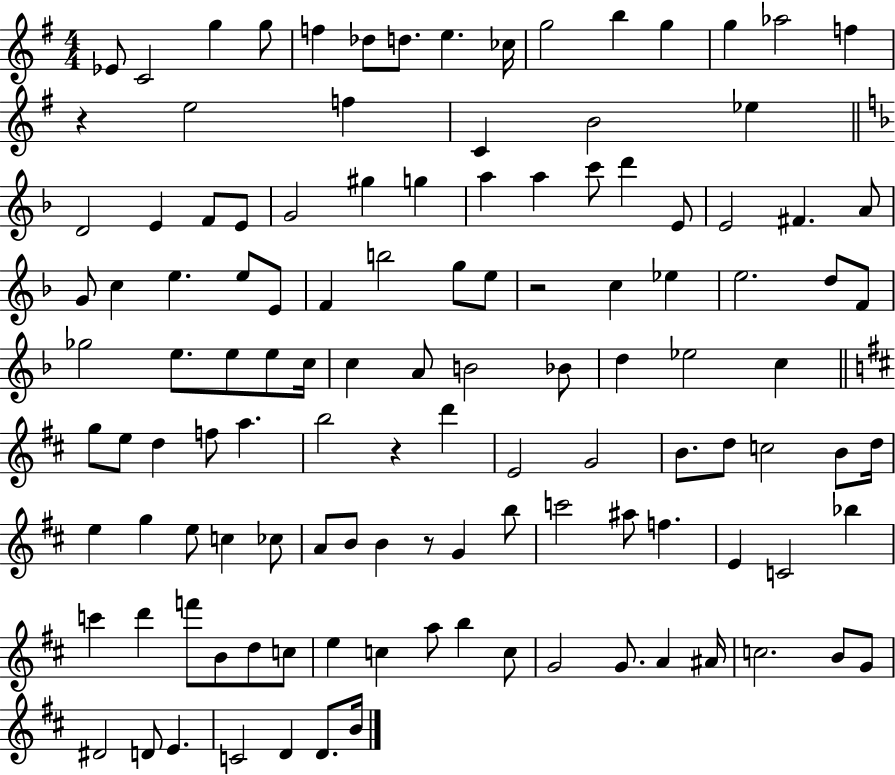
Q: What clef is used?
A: treble